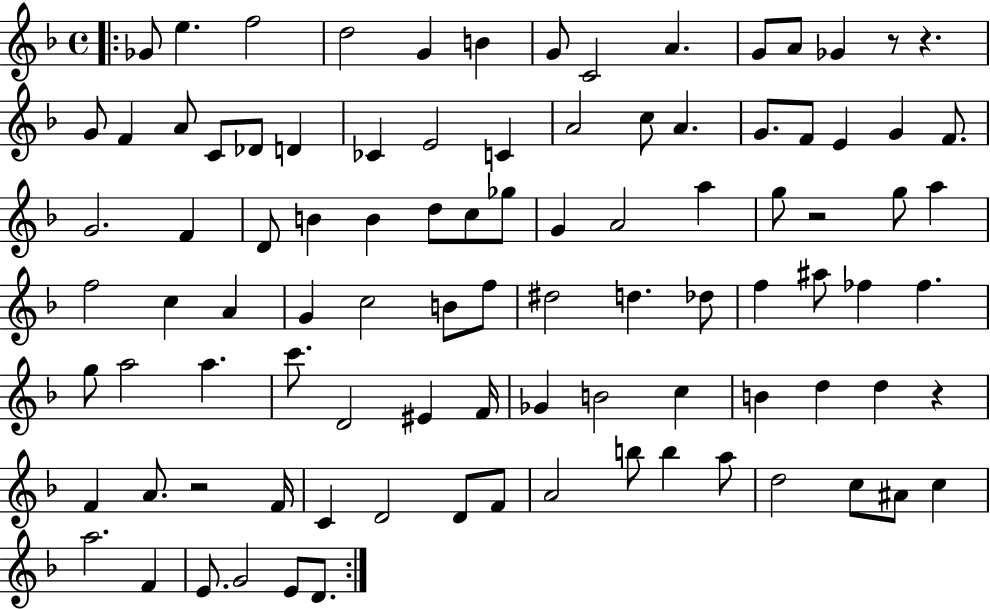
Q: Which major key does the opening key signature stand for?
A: F major